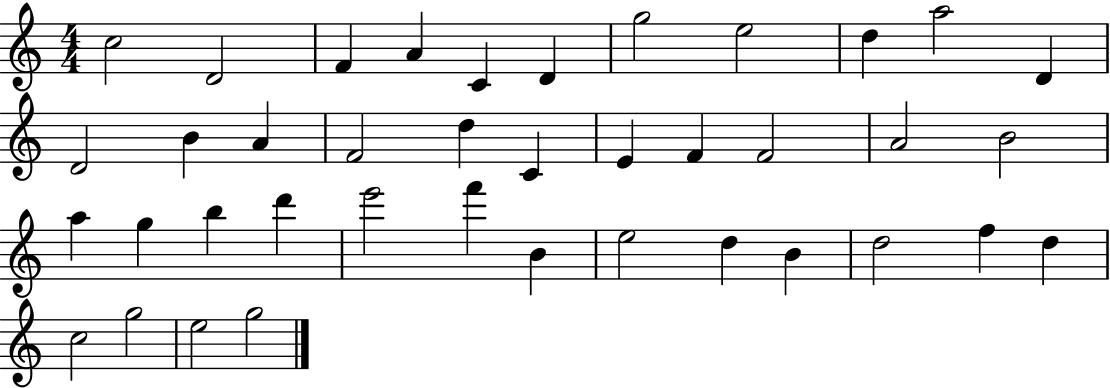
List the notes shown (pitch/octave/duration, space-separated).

C5/h D4/h F4/q A4/q C4/q D4/q G5/h E5/h D5/q A5/h D4/q D4/h B4/q A4/q F4/h D5/q C4/q E4/q F4/q F4/h A4/h B4/h A5/q G5/q B5/q D6/q E6/h F6/q B4/q E5/h D5/q B4/q D5/h F5/q D5/q C5/h G5/h E5/h G5/h